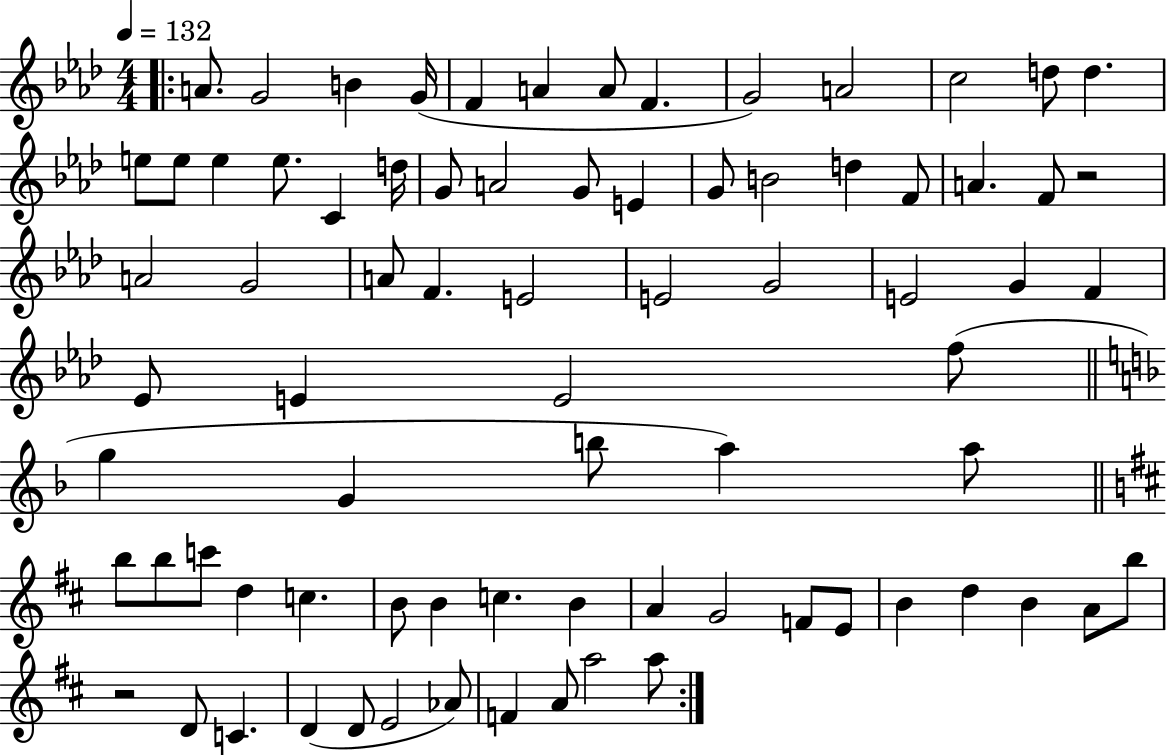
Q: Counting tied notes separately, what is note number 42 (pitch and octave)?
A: E4